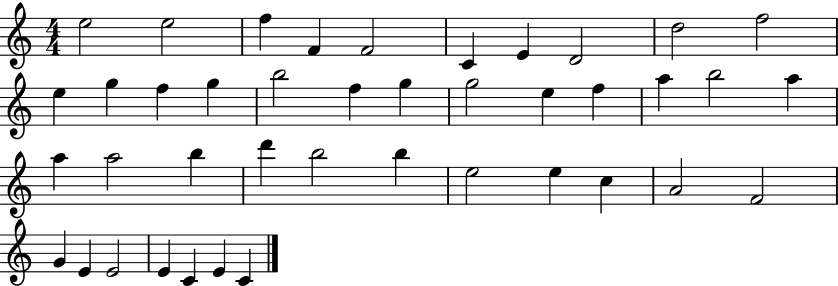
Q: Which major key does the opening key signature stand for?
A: C major